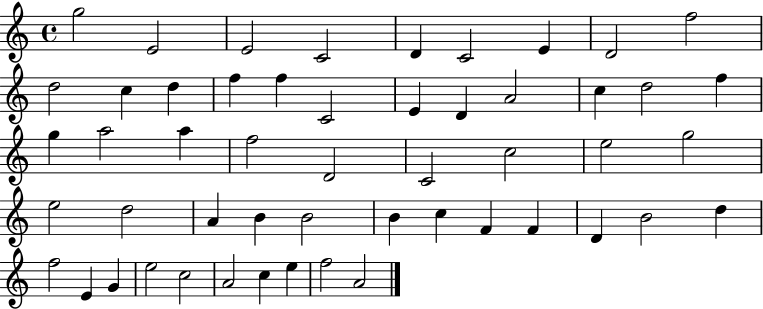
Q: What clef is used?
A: treble